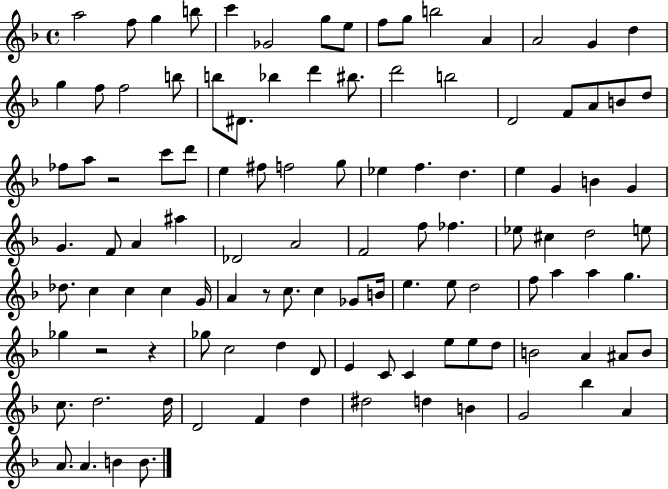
A5/h F5/e G5/q B5/e C6/q Gb4/h G5/e E5/e F5/e G5/e B5/h A4/q A4/h G4/q D5/q G5/q F5/e F5/h B5/e B5/e D#4/e. Bb5/q D6/q B#5/e. D6/h B5/h D4/h F4/e A4/e B4/e D5/e Fb5/e A5/e R/h C6/e D6/e E5/q F#5/e F5/h G5/e Eb5/q F5/q. D5/q. E5/q G4/q B4/q G4/q G4/q. F4/e A4/q A#5/q Db4/h A4/h F4/h F5/e Fb5/q. Eb5/e C#5/q D5/h E5/e Db5/e. C5/q C5/q C5/q G4/s A4/q R/e C5/e. C5/q Gb4/e B4/s E5/q. E5/e D5/h F5/e A5/q A5/q G5/q. Gb5/q R/h R/q Gb5/e C5/h D5/q D4/e E4/q C4/e C4/q E5/e E5/e D5/e B4/h A4/q A#4/e B4/e C5/e. D5/h. D5/s D4/h F4/q D5/q D#5/h D5/q B4/q G4/h Bb5/q A4/q A4/e. A4/q. B4/q B4/e.